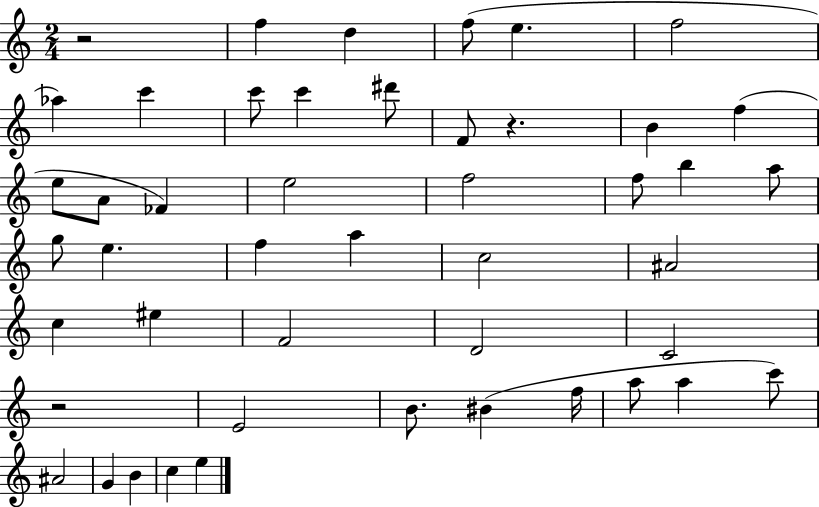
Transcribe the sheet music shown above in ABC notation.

X:1
T:
M:2/4
L:1/8
K:C
z4 | f2 d2 | (f e3 | f4 |
_a2) c'2 | c' c'2 ^d' | F z3 | B2 (f2 |
e A _F2) | e4 | f4 | f b2 a |
g e3 | f2 a2 | c4 | ^A4 |
c2 ^e2 | F4 | D4 | C4 |
z4 | E4 | B3/2 (^B2 f/2 | a a2 c') |
^A4 | G2 B2 | c2 e2 |]